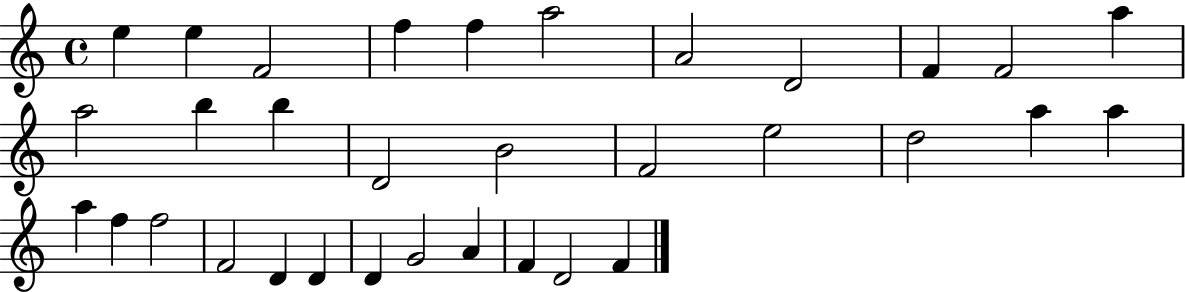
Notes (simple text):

E5/q E5/q F4/h F5/q F5/q A5/h A4/h D4/h F4/q F4/h A5/q A5/h B5/q B5/q D4/h B4/h F4/h E5/h D5/h A5/q A5/q A5/q F5/q F5/h F4/h D4/q D4/q D4/q G4/h A4/q F4/q D4/h F4/q